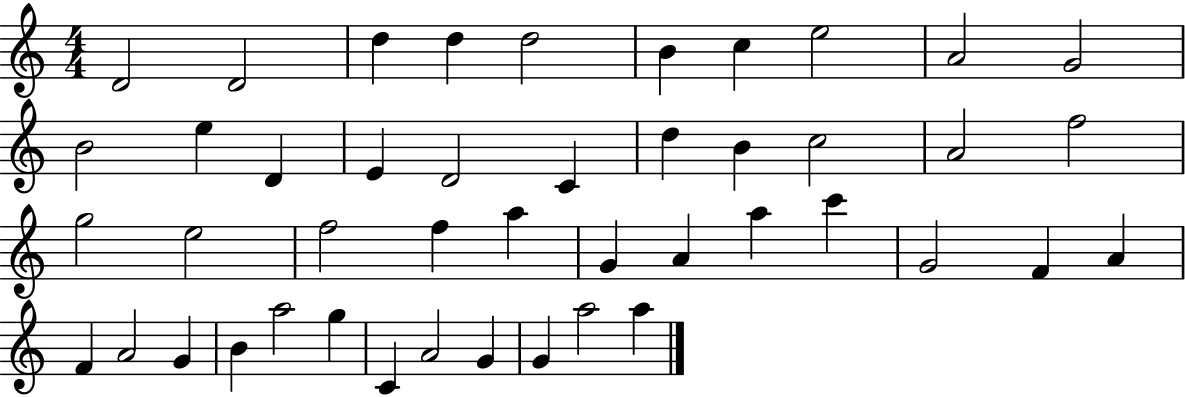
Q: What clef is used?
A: treble